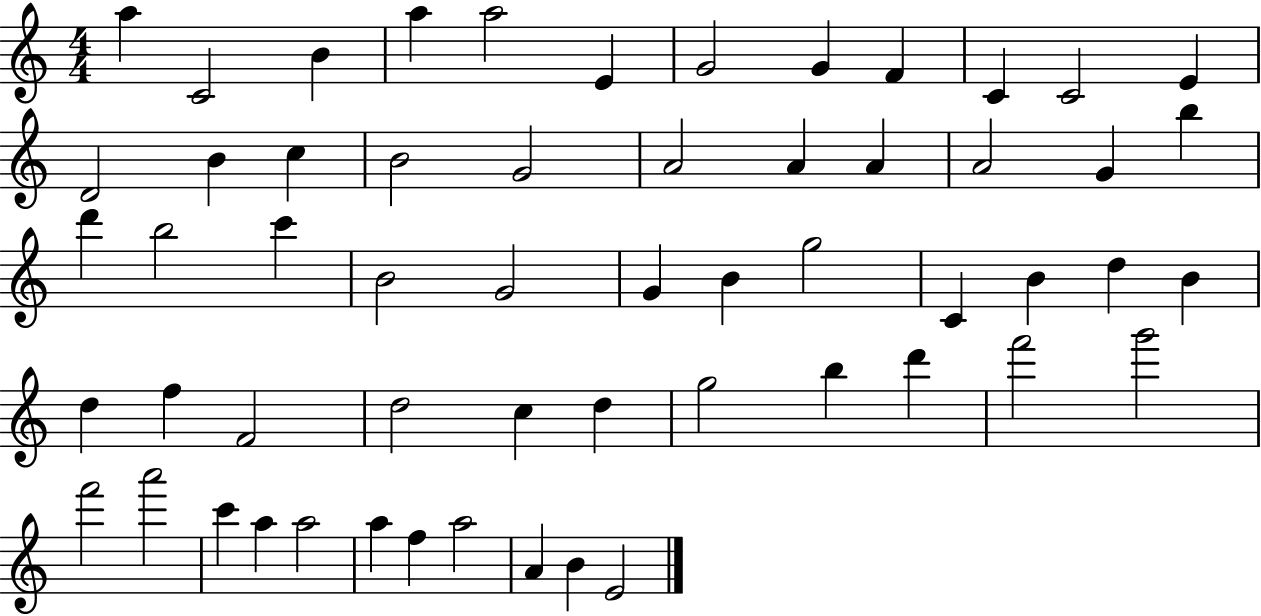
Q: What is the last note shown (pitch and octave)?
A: E4